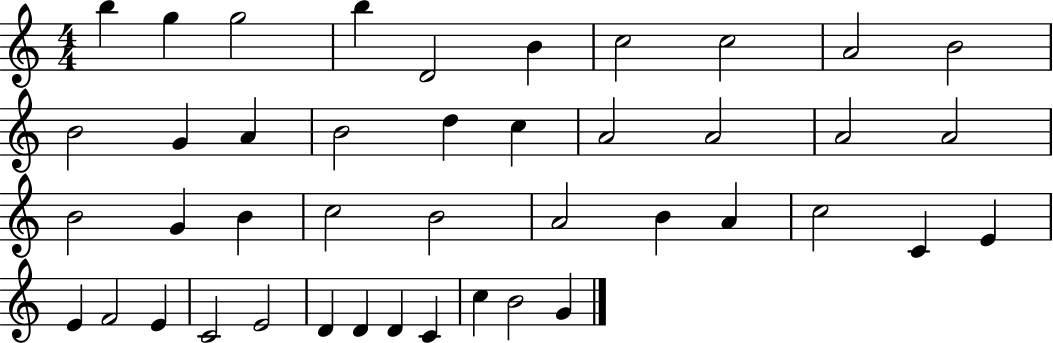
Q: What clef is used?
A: treble